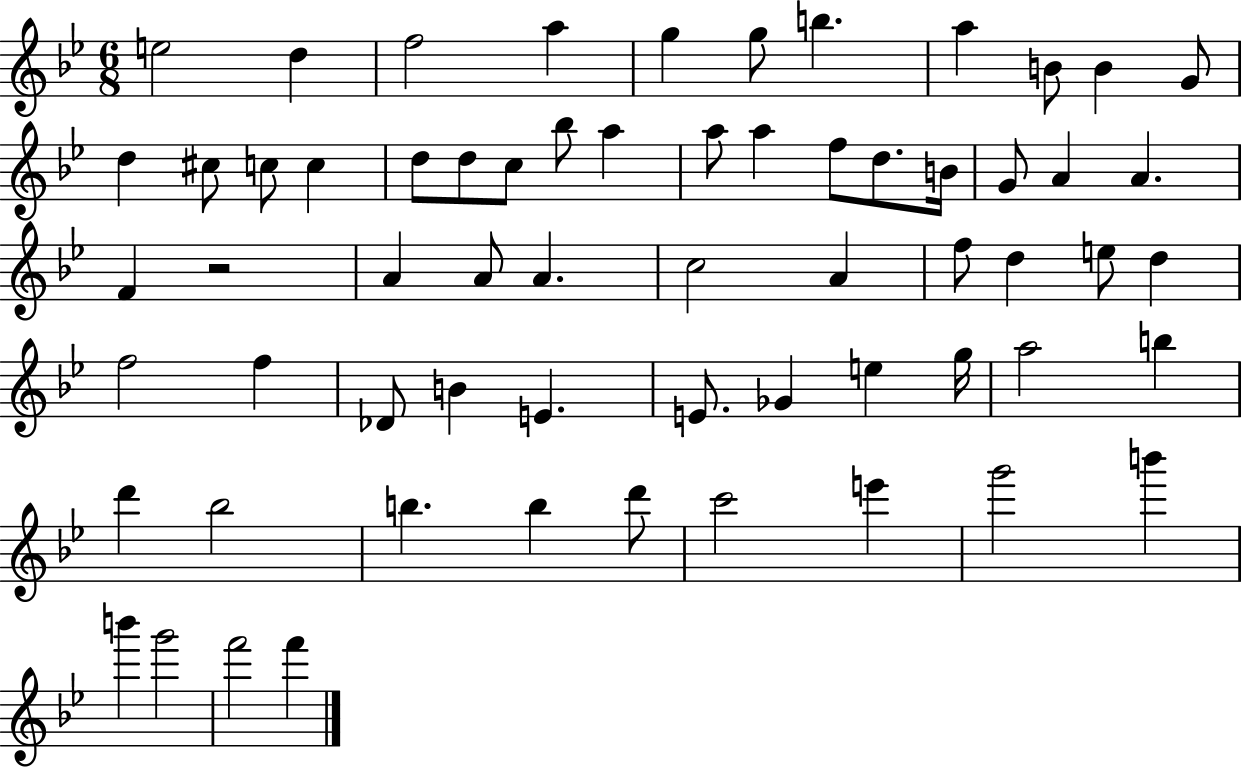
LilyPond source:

{
  \clef treble
  \numericTimeSignature
  \time 6/8
  \key bes \major
  e''2 d''4 | f''2 a''4 | g''4 g''8 b''4. | a''4 b'8 b'4 g'8 | \break d''4 cis''8 c''8 c''4 | d''8 d''8 c''8 bes''8 a''4 | a''8 a''4 f''8 d''8. b'16 | g'8 a'4 a'4. | \break f'4 r2 | a'4 a'8 a'4. | c''2 a'4 | f''8 d''4 e''8 d''4 | \break f''2 f''4 | des'8 b'4 e'4. | e'8. ges'4 e''4 g''16 | a''2 b''4 | \break d'''4 bes''2 | b''4. b''4 d'''8 | c'''2 e'''4 | g'''2 b'''4 | \break b'''4 g'''2 | f'''2 f'''4 | \bar "|."
}